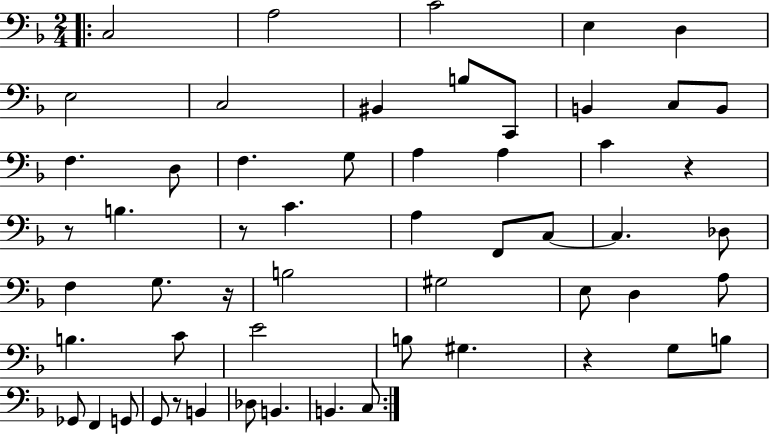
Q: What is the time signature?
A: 2/4